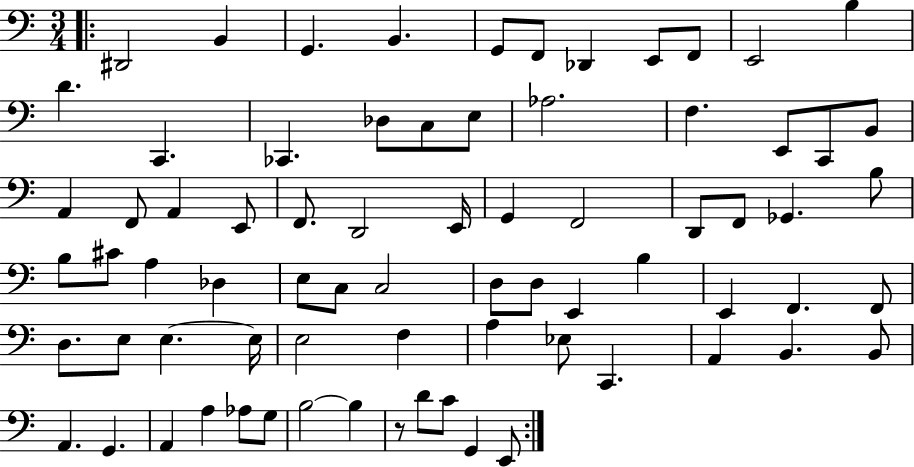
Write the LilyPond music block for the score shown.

{
  \clef bass
  \numericTimeSignature
  \time 3/4
  \key c \major
  \repeat volta 2 { \bar ".|:" dis,2 b,4 | g,4. b,4. | g,8 f,8 des,4 e,8 f,8 | e,2 b4 | \break d'4. c,4. | ces,4. des8 c8 e8 | aes2. | f4. e,8 c,8 b,8 | \break a,4 f,8 a,4 e,8 | f,8. d,2 e,16 | g,4 f,2 | d,8 f,8 ges,4. b8 | \break b8 cis'8 a4 des4 | e8 c8 c2 | d8 d8 e,4 b4 | e,4 f,4. f,8 | \break d8. e8 e4.~ e16 | e2 f4 | a4 ees8 c,4. | a,4 b,4. b,8 | \break a,4. g,4. | a,4 a4 aes8 g8 | b2~ b4 | r8 d'8 c'8 g,4 e,8 | \break }
}